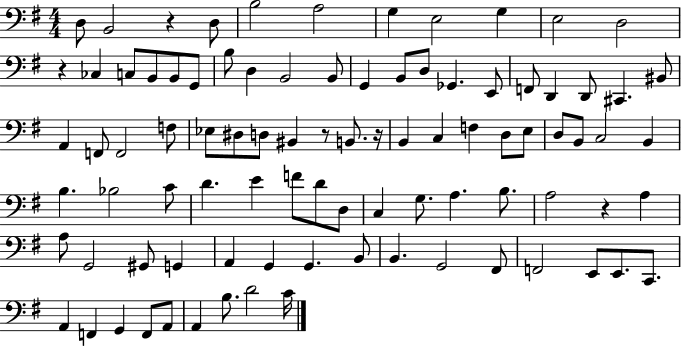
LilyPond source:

{
  \clef bass
  \numericTimeSignature
  \time 4/4
  \key g \major
  d8 b,2 r4 d8 | b2 a2 | g4 e2 g4 | e2 d2 | \break r4 ces4 c8 b,8 b,8 g,8 | b8 d4 b,2 b,8 | g,4 b,8 d8 ges,4. e,8 | f,8 d,4 d,8 cis,4. bis,8 | \break a,4 f,8 f,2 f8 | ees8 dis8 d8 bis,4 r8 b,8. r16 | b,4 c4 f4 d8 e8 | d8 b,8 c2 b,4 | \break b4. bes2 c'8 | d'4. e'4 f'8 d'8 d8 | c4 g8. a4. b8. | a2 r4 a4 | \break a8 g,2 gis,8 g,4 | a,4 g,4 g,4. b,8 | b,4. g,2 fis,8 | f,2 e,8 e,8. c,8. | \break a,4 f,4 g,4 f,8 a,8 | a,4 b8. d'2 c'16 | \bar "|."
}